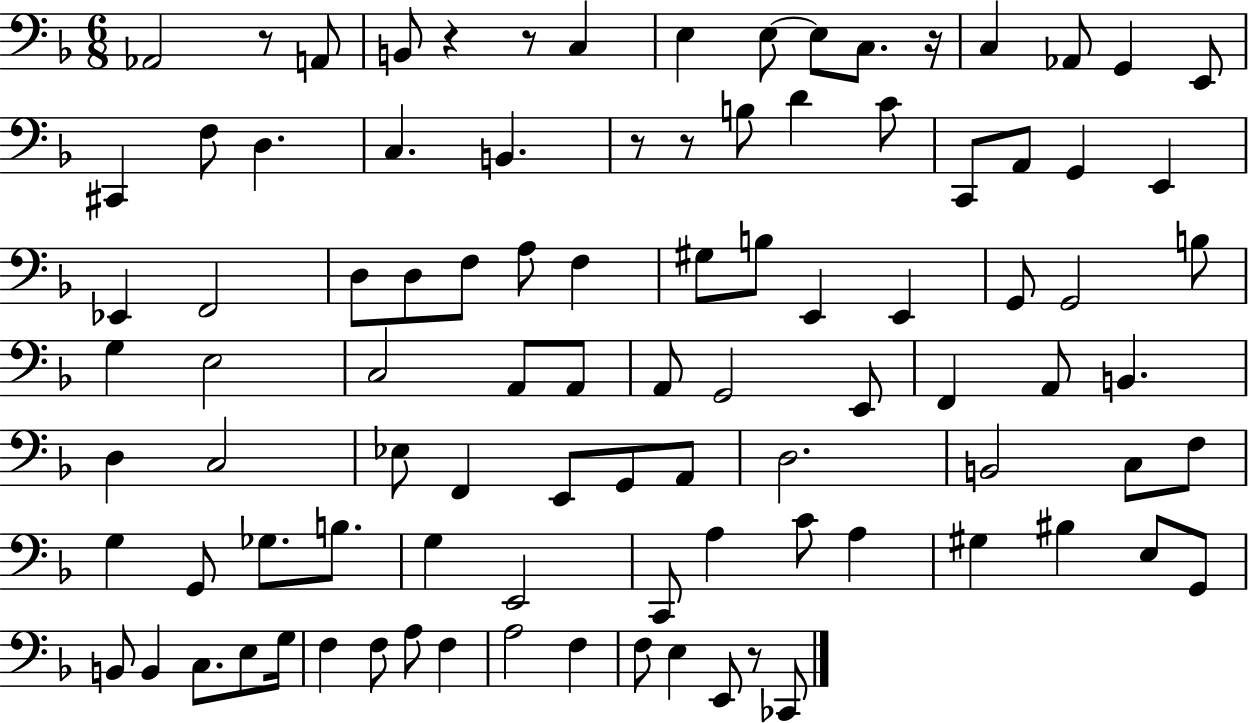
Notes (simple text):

Ab2/h R/e A2/e B2/e R/q R/e C3/q E3/q E3/e E3/e C3/e. R/s C3/q Ab2/e G2/q E2/e C#2/q F3/e D3/q. C3/q. B2/q. R/e R/e B3/e D4/q C4/e C2/e A2/e G2/q E2/q Eb2/q F2/h D3/e D3/e F3/e A3/e F3/q G#3/e B3/e E2/q E2/q G2/e G2/h B3/e G3/q E3/h C3/h A2/e A2/e A2/e G2/h E2/e F2/q A2/e B2/q. D3/q C3/h Eb3/e F2/q E2/e G2/e A2/e D3/h. B2/h C3/e F3/e G3/q G2/e Gb3/e. B3/e. G3/q E2/h C2/e A3/q C4/e A3/q G#3/q B#3/q E3/e G2/e B2/e B2/q C3/e. E3/e G3/s F3/q F3/e A3/e F3/q A3/h F3/q F3/e E3/q E2/e R/e Cb2/e